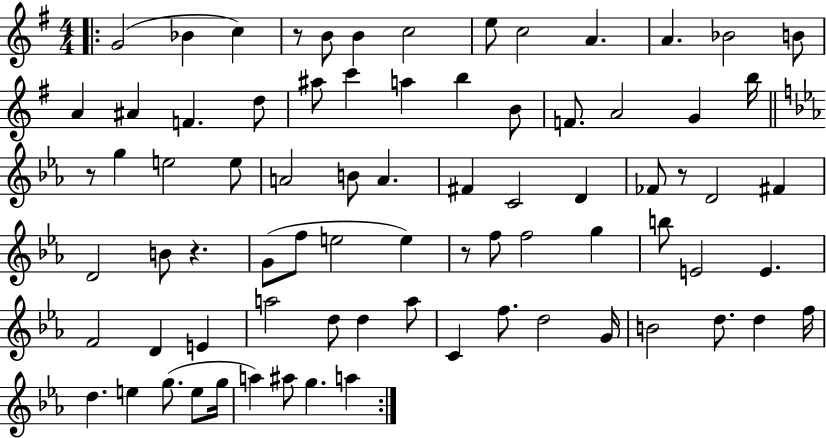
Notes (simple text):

G4/h Bb4/q C5/q R/e B4/e B4/q C5/h E5/e C5/h A4/q. A4/q. Bb4/h B4/e A4/q A#4/q F4/q. D5/e A#5/e C6/q A5/q B5/q B4/e F4/e. A4/h G4/q B5/s R/e G5/q E5/h E5/e A4/h B4/e A4/q. F#4/q C4/h D4/q Fb4/e R/e D4/h F#4/q D4/h B4/e R/q. G4/e F5/e E5/h E5/q R/e F5/e F5/h G5/q B5/e E4/h E4/q. F4/h D4/q E4/q A5/h D5/e D5/q A5/e C4/q F5/e. D5/h G4/s B4/h D5/e. D5/q F5/s D5/q. E5/q G5/e. E5/e G5/s A5/q A#5/e G5/q. A5/q